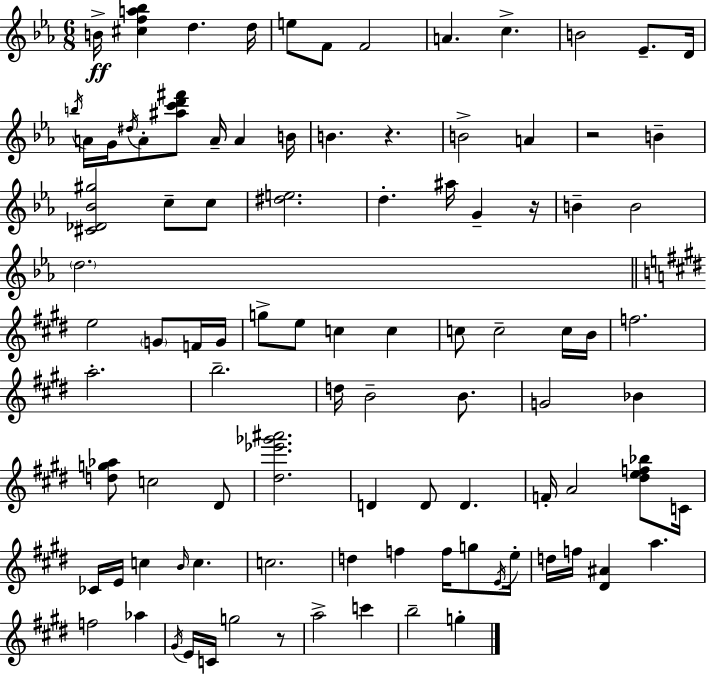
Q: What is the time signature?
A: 6/8